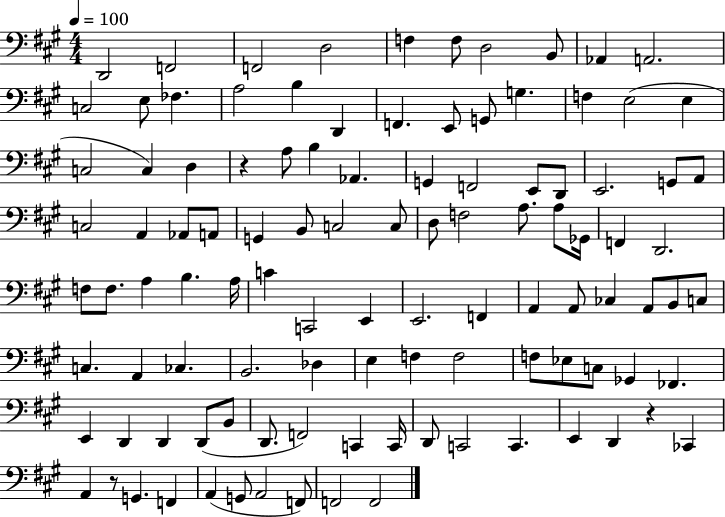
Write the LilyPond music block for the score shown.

{
  \clef bass
  \numericTimeSignature
  \time 4/4
  \key a \major
  \tempo 4 = 100
  d,2 f,2 | f,2 d2 | f4 f8 d2 b,8 | aes,4 a,2. | \break c2 e8 fes4. | a2 b4 d,4 | f,4. e,8 g,8 g4. | f4 e2( e4 | \break c2 c4) d4 | r4 a8 b4 aes,4. | g,4 f,2 e,8 d,8 | e,2. g,8 a,8 | \break c2 a,4 aes,8 a,8 | g,4 b,8 c2 c8 | d8 f2 a8. a8 ges,16 | f,4 d,2. | \break f8 f8. a4 b4. a16 | c'4 c,2 e,4 | e,2. f,4 | a,4 a,8 ces4 a,8 b,8 c8 | \break c4. a,4 ces4. | b,2. des4 | e4 f4 f2 | f8 ees8 c8 ges,4 fes,4. | \break e,4 d,4 d,4 d,8( b,8 | d,8. f,2) c,4 c,16 | d,8 c,2 c,4. | e,4 d,4 r4 ces,4 | \break a,4 r8 g,4. f,4 | a,4( g,8 a,2 f,8) | f,2 f,2 | \bar "|."
}